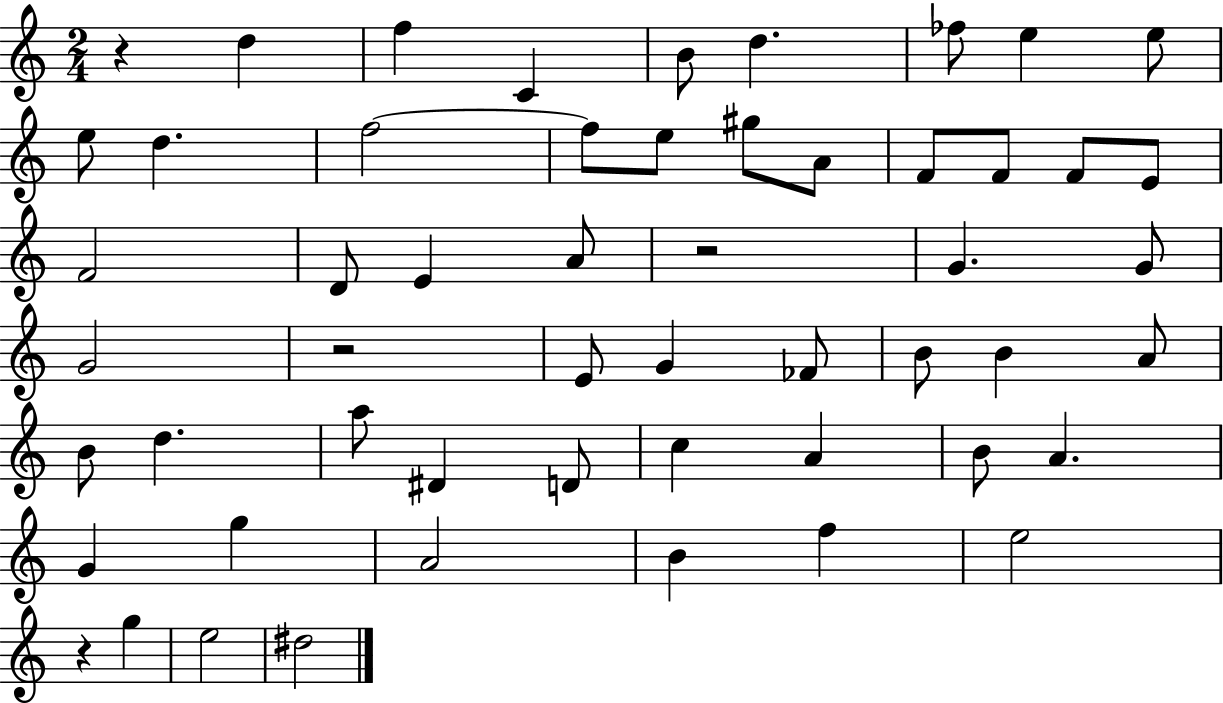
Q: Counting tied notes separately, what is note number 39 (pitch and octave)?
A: A4